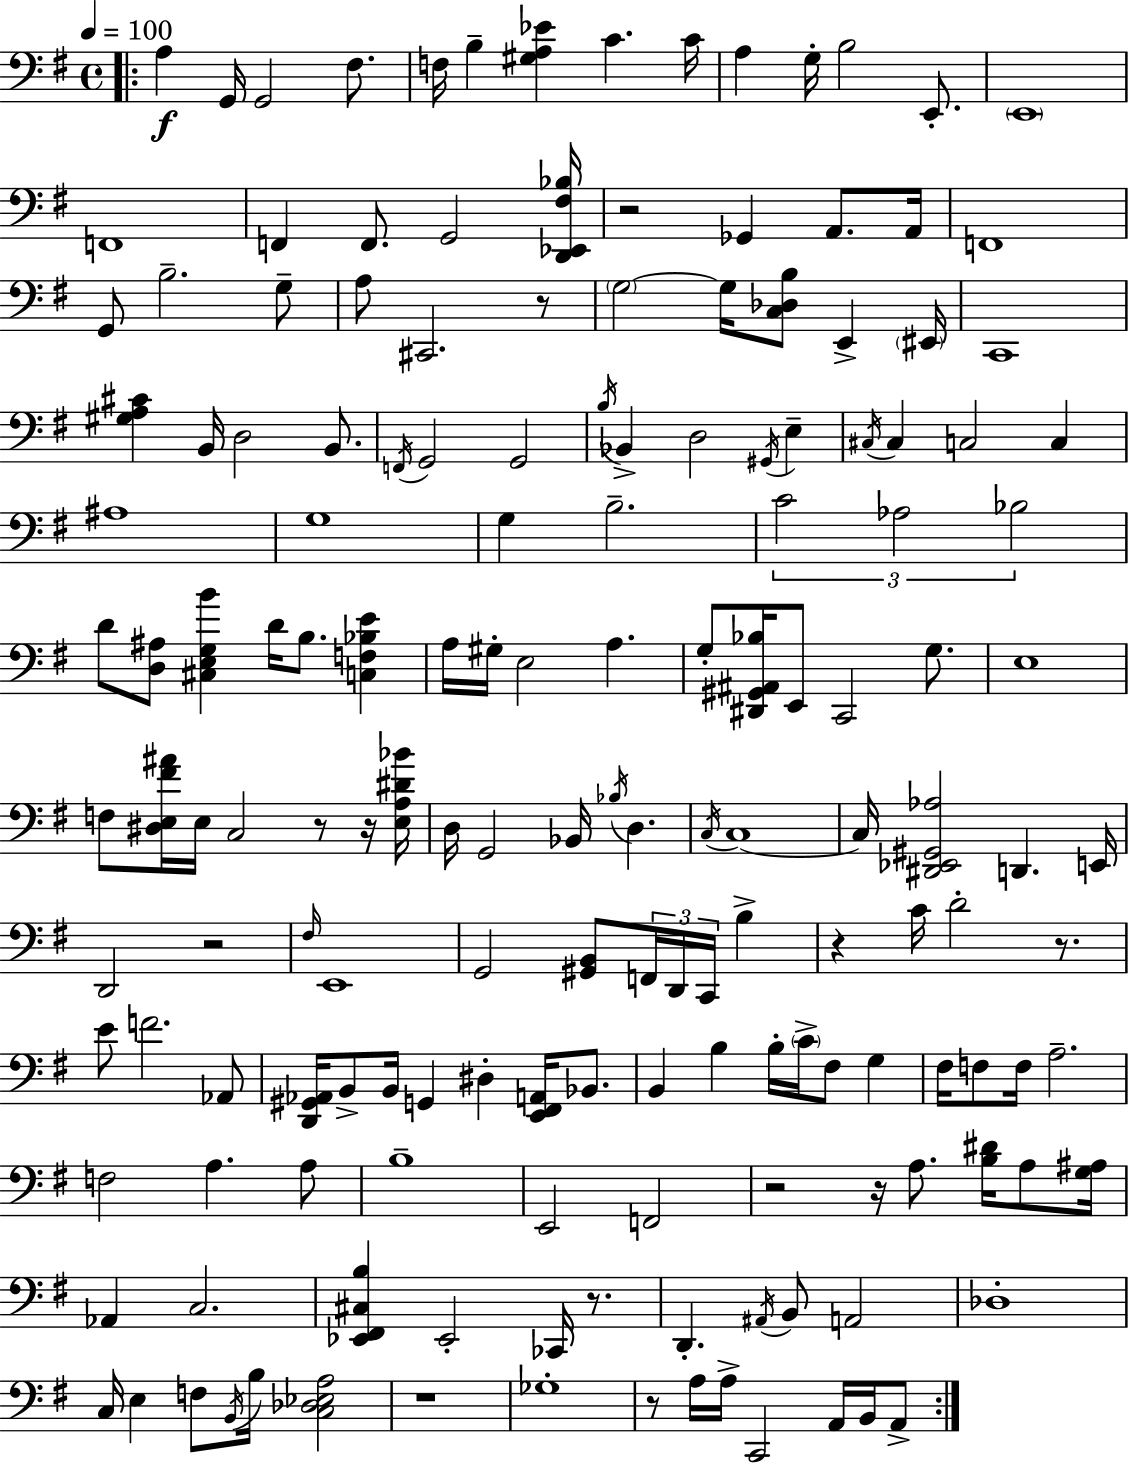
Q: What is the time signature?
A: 4/4